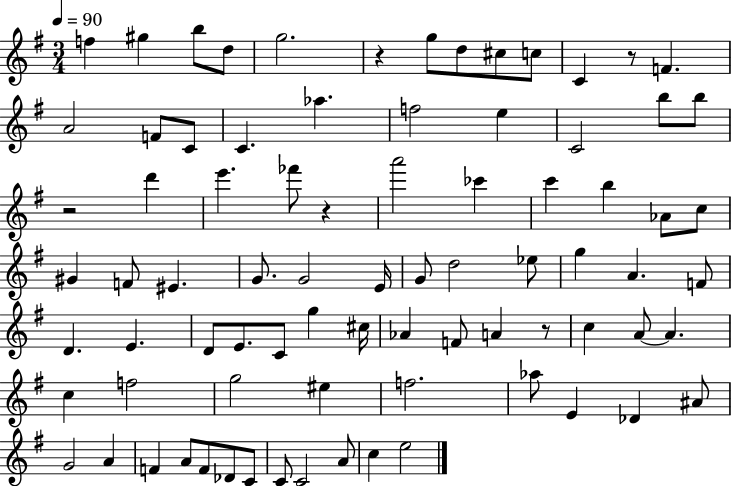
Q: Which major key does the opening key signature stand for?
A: G major